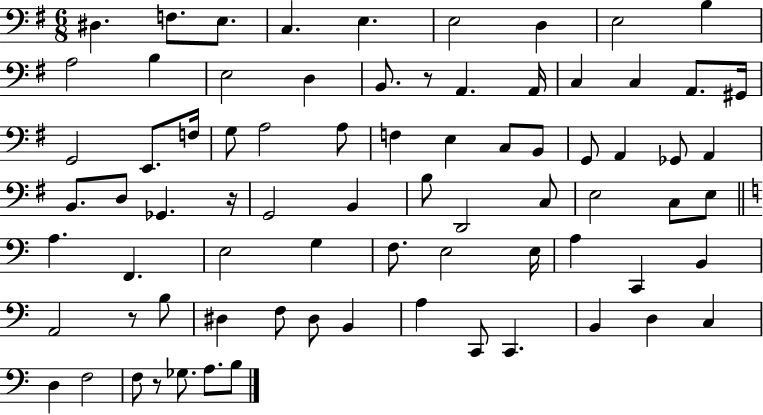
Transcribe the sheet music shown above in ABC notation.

X:1
T:
M:6/8
L:1/8
K:G clef=bass
^D,3 =F,3/2 E,3/2 | C,3 E,3 | E,4 D,2 | E,4 B,2 |
A,4 B,2 | E,4 D,2 | B,,3/2 z A,,3 A,,/2 | C,2 C,2 A,,3/2 ^G,,/2 |
G,,4 E,,3/2 =F,/2 | G, A,4 A, | =F,2 E,2 C, B,, | G,, A,,2 _G,, A,,2 |
B,,3/2 D, _G,,3 z/2 | G,,4 B,,2 | B, D,,4 C, | E,4 C, E, ||
K:C clef=bass
A,3 F,,3 | E,4 G,2 | F,3/2 E,4 E,/2 | A,2 C,,2 B,,2 |
A,,4 z B, | ^D,2 F, ^D, B,,2 | A,2 C,, C,,3 | B,,2 D,2 C,2 |
D,2 F,4 | F, z _G,3/2 A,3/2 B, |]